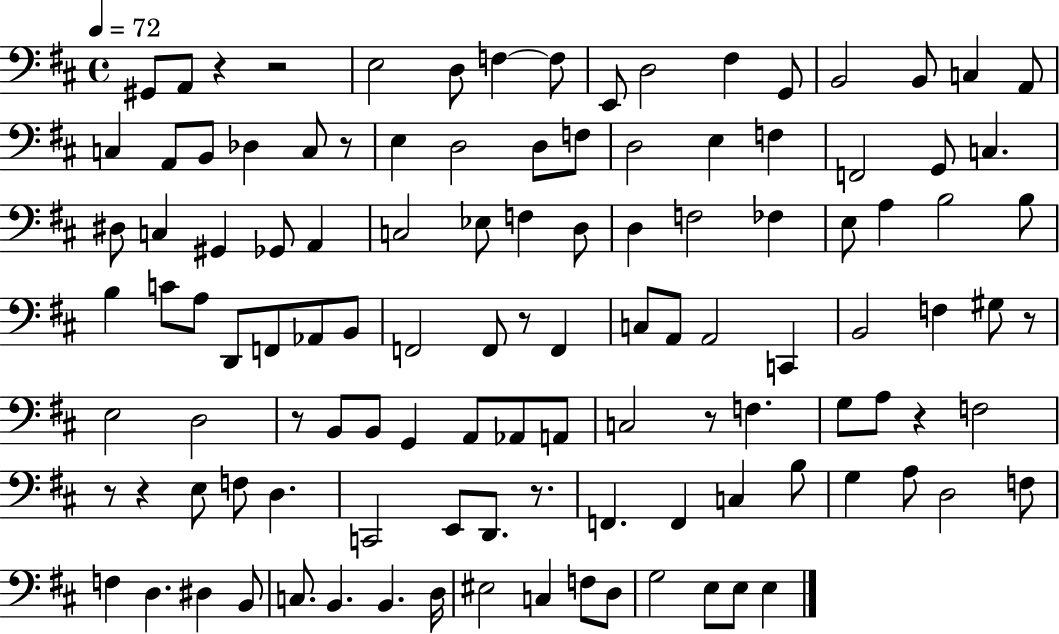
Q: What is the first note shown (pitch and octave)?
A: G#2